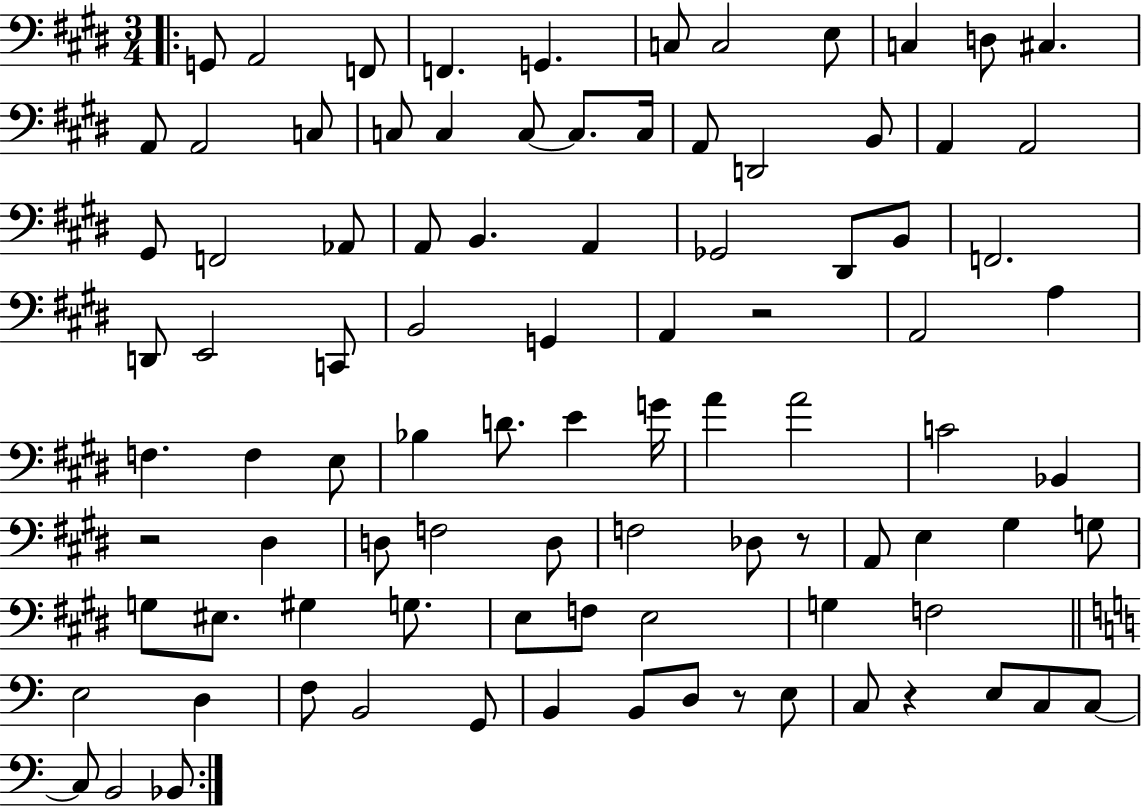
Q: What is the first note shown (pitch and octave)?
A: G2